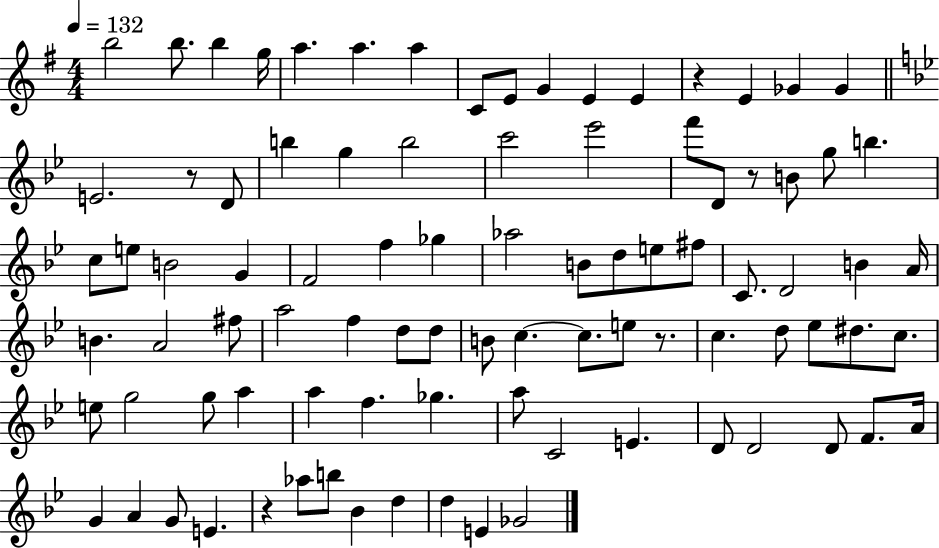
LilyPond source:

{
  \clef treble
  \numericTimeSignature
  \time 4/4
  \key g \major
  \tempo 4 = 132
  b''2 b''8. b''4 g''16 | a''4. a''4. a''4 | c'8 e'8 g'4 e'4 e'4 | r4 e'4 ges'4 ges'4 | \break \bar "||" \break \key g \minor e'2. r8 d'8 | b''4 g''4 b''2 | c'''2 ees'''2 | f'''8 d'8 r8 b'8 g''8 b''4. | \break c''8 e''8 b'2 g'4 | f'2 f''4 ges''4 | aes''2 b'8 d''8 e''8 fis''8 | c'8. d'2 b'4 a'16 | \break b'4. a'2 fis''8 | a''2 f''4 d''8 d''8 | b'8 c''4.~ c''8. e''8 r8. | c''4. d''8 ees''8 dis''8. c''8. | \break e''8 g''2 g''8 a''4 | a''4 f''4. ges''4. | a''8 c'2 e'4. | d'8 d'2 d'8 f'8. a'16 | \break g'4 a'4 g'8 e'4. | r4 aes''8 b''8 bes'4 d''4 | d''4 e'4 ges'2 | \bar "|."
}